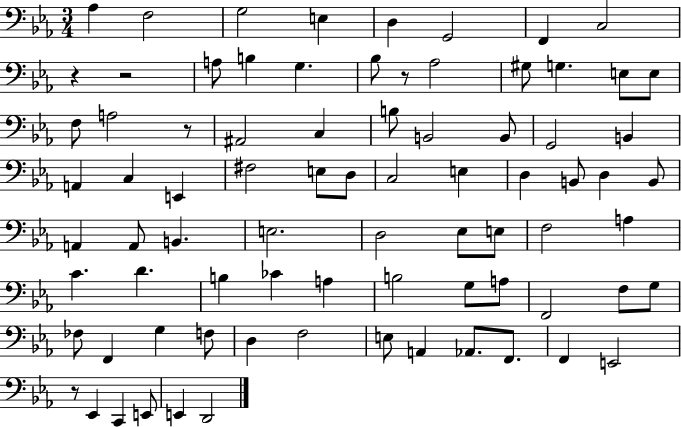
Ab3/q F3/h G3/h E3/q D3/q G2/h F2/q C3/h R/q R/h A3/e B3/q G3/q. Bb3/e R/e Ab3/h G#3/e G3/q. E3/e E3/e F3/e A3/h R/e A#2/h C3/q B3/e B2/h B2/e G2/h B2/q A2/q C3/q E2/q F#3/h E3/e D3/e C3/h E3/q D3/q B2/e D3/q B2/e A2/q A2/e B2/q. E3/h. D3/h Eb3/e E3/e F3/h A3/q C4/q. D4/q. B3/q Cb4/q A3/q B3/h G3/e A3/e F2/h F3/e G3/e Fb3/e F2/q G3/q F3/e D3/q F3/h E3/e A2/q Ab2/e. F2/e. F2/q E2/h R/e Eb2/q C2/q E2/e E2/q D2/h